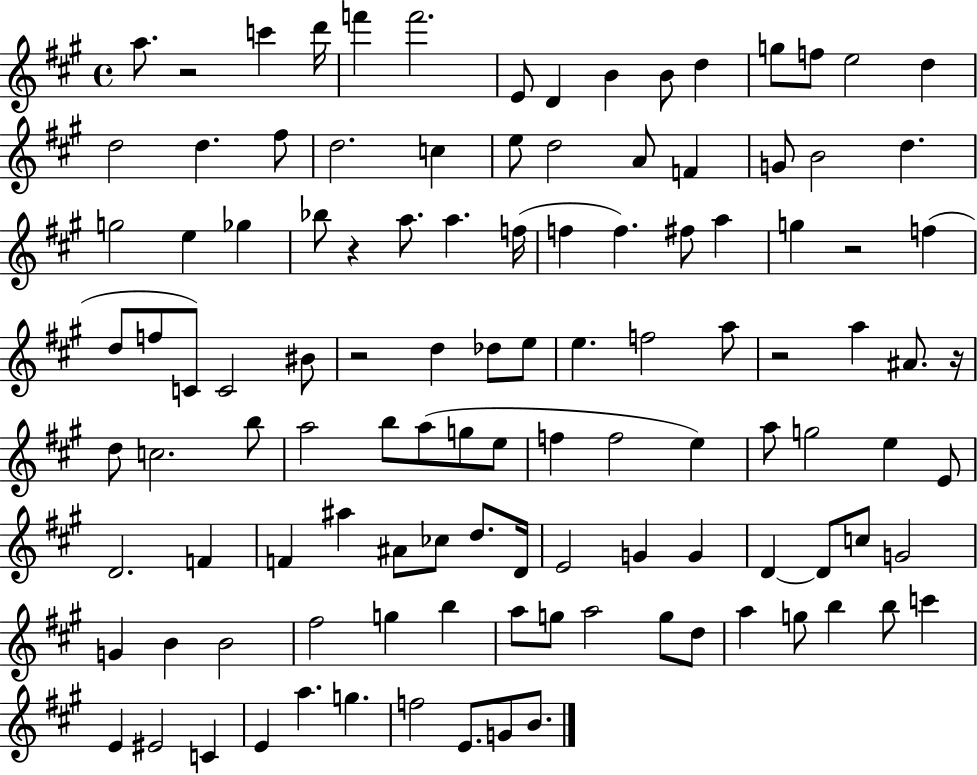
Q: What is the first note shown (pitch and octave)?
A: A5